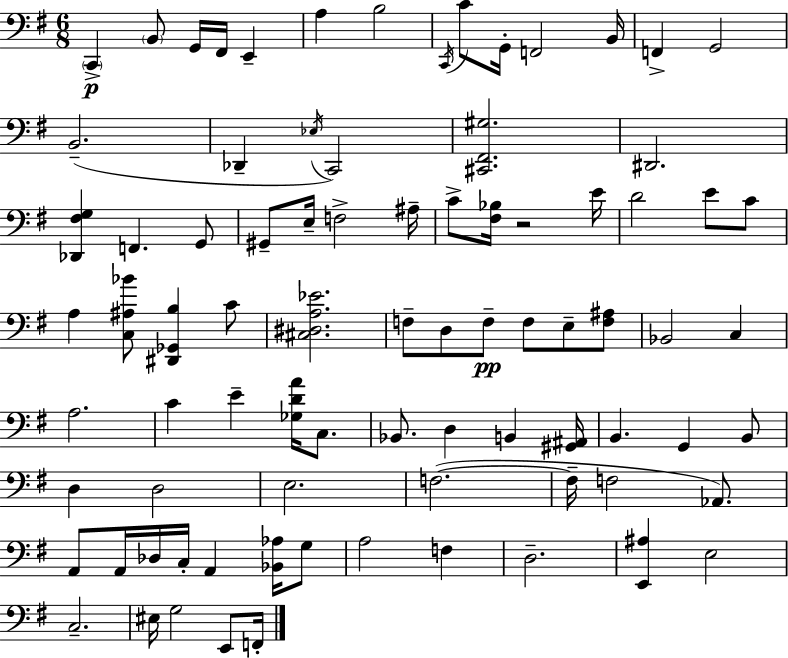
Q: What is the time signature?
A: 6/8